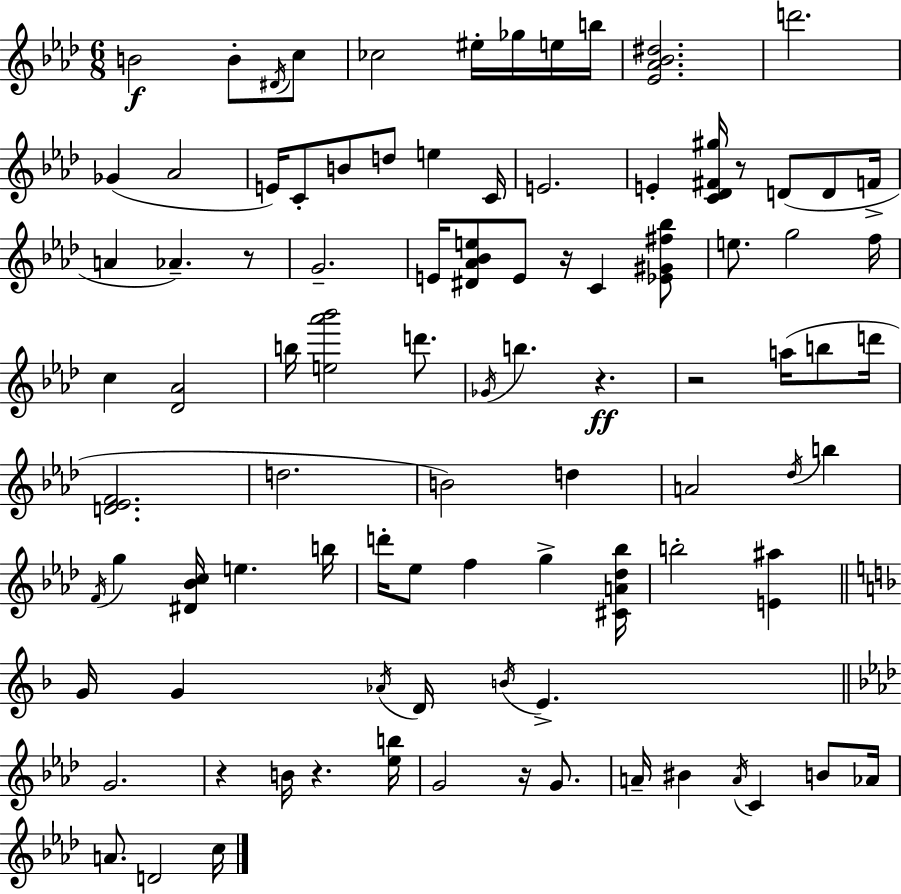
X:1
T:
M:6/8
L:1/8
K:Ab
!f!=B4 .=B {/^D/2} c | _c4 .^e/2 _g/2 =e/2 =b/2 | [EAB^d]6 | =d'6 |
(_G2 A4 | =E/2) .C =B =d =e2 C/2 | =E6 | .=E2 [CD^F^g]/2 z (=D =D !accent!=F/2 |
=A2 !tenuto!_A3) z | !tenuto!G6 | =E/2 [^DAB=e] =E z/2 C2 [_E^G^fb] | =e3/2 g4 f/2 |
c2 [DA]4 | =b/2 [=ea'_b']4 =d'3/2 | {/_G/2} =b3 !ff!z3 | z4 (=a/2 =b =d'/2 |
[=DEF]6 | =d6 | =B4) =d2 | =A4 {/d/2} =b2 |
{/F/2} g2 [^DBc]/2 =e3 =b/2 | .=d'/2 e f2 !accent!g2 [^C=A_db]/2 | .=b4 [=E^a]2 ||
K:Dm
G/2 G2 {/_A/2} D/2 {/=B/2} !accent!E3 ||
K:Ab
G6 | z2 =B/2 z3 [e=b]/2 | G4 z/2 G3/2 | !tenuto!=A/2 ^B2 {/=A/2} C2 =B _A/2 |
=A3/2 =D4 c/2 |]